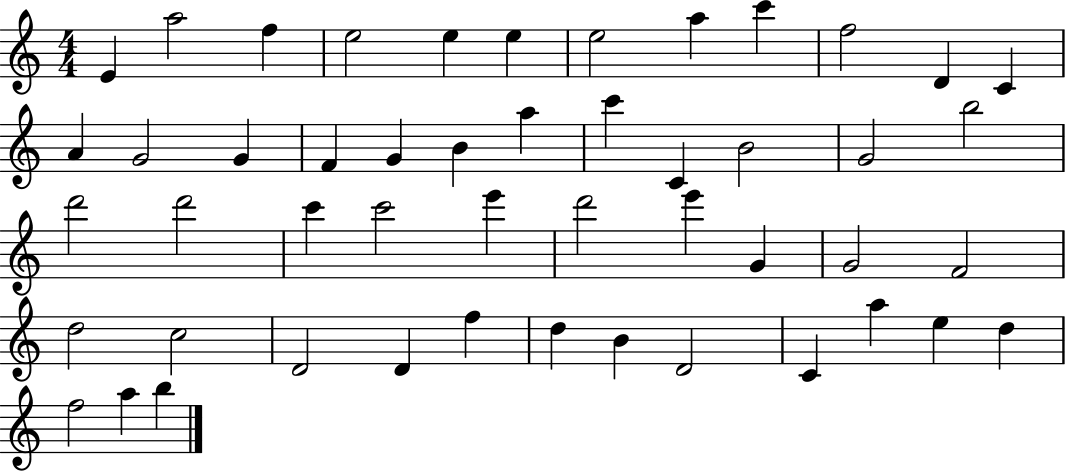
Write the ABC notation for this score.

X:1
T:
M:4/4
L:1/8
K:C
E2 a4 f2 | e4 e2 e2 | e4 a2 c'2 | f4 D2 C2 |
A2 G4 G2 | F2 G2 B2 a2 | c'2 C2 B4 | G4 b4 |
d'4 d'4 | c'2 c'4 e'2 | d'4 e'2 G2 | G4 F4 |
d4 c4 | D4 D2 f2 | d2 B2 D4 | C2 a2 e2 d2 |
f4 a2 b2 |]